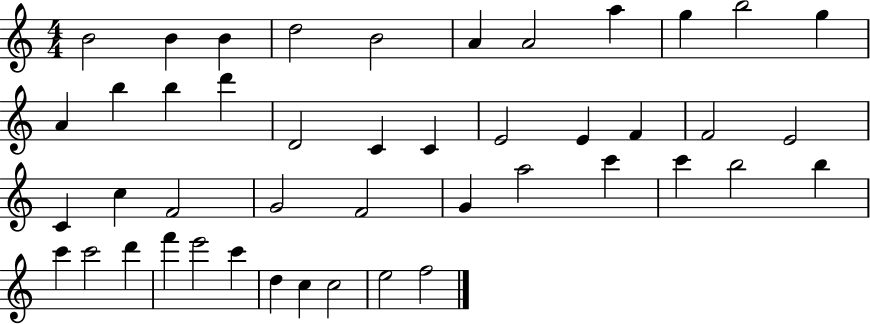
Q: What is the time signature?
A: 4/4